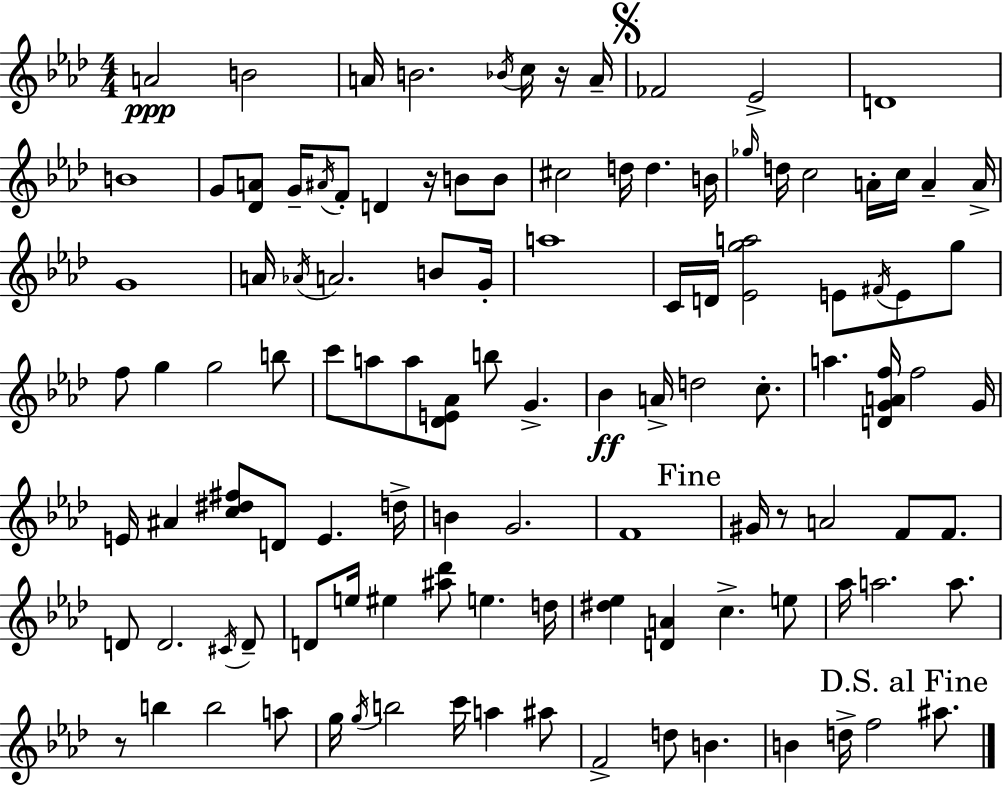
X:1
T:
M:4/4
L:1/8
K:Ab
!ppp!=A4 =B4 | =A/2 =B6 {/_B/2} c/2 z/2 !tenuto!=A/2 !segno!| _F4 !accent!E4 | =D8 |
=B8 | G [D=A] !tenuto!G/2 {/^A/2} .F =D2 z/2 =B =B | ^c4 =d/2 =d3 =B/2 | {_g/2} =d/2 c4 .=A/2 c/2 !tenuto!=A2 !accent!=A/2 |
G8 | =A/2 {/_A/2} =A6 =B .G/2 | =a8 | C/2 =D/2 [Eg=a]4 =E {/^F/2} =E g |
f g2 g4 =b | c' =a =a [D=E_A] =b !accent!G3 | !ff!B2 !accent!=A/2 =d4 .c3/2 | =a3 [=DG=Af]/2 f4 G/2 |
=E/2 ^A2 [c^d^f] =D =E3 !accent!=d/2 | =B2 G6 | F8 "^Fine"| ^G/2 z =A4 F F3/2 |
=D =D6 {/^C/2} !tenuto!=D | =D =e/2 ^e2 [^a_d'] =e3 =d/2 | [^de]2 [=D=A]2 !accent!c3 =e | a/2 =a6 =a3/2 |
z =b2 =b4 =a | g/2 {/g/2} =b4 c'/2 =a2 ^a | !accent!F4 =d =B3 | =B2 !accent!=d/2 f4 ^a3/2 "^D.S. al Fine"|]